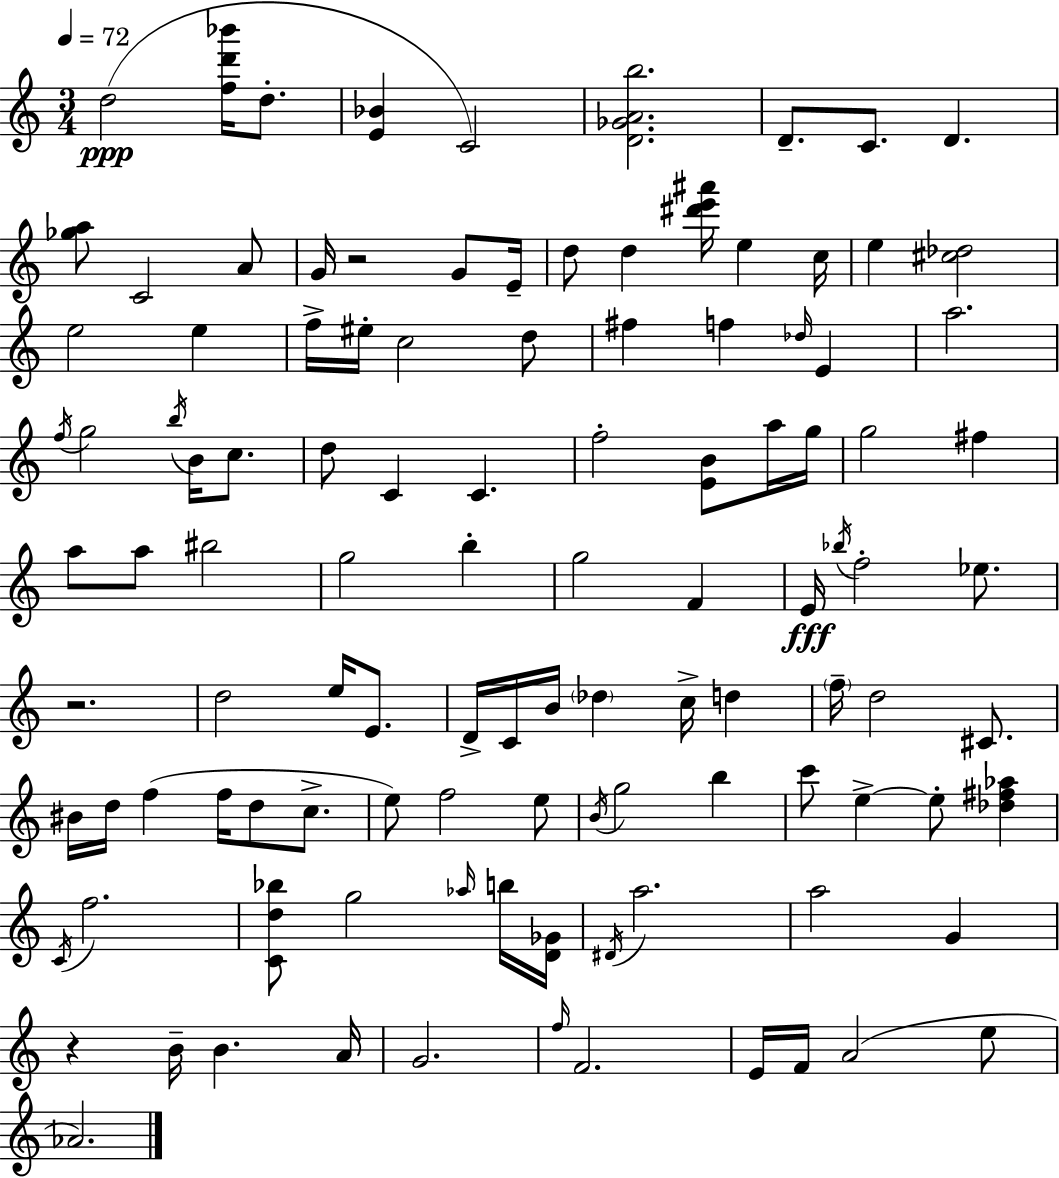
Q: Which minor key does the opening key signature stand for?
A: A minor